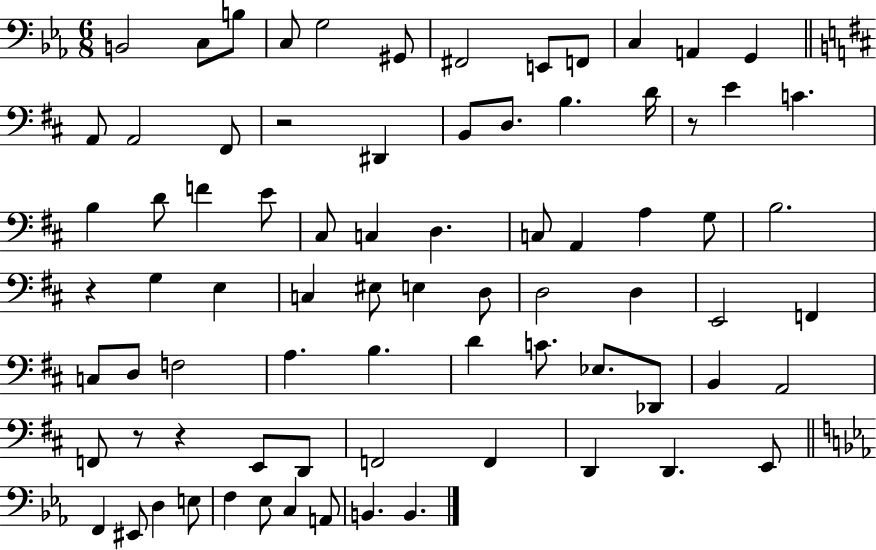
{
  \clef bass
  \numericTimeSignature
  \time 6/8
  \key ees \major
  b,2 c8 b8 | c8 g2 gis,8 | fis,2 e,8 f,8 | c4 a,4 g,4 | \break \bar "||" \break \key b \minor a,8 a,2 fis,8 | r2 dis,4 | b,8 d8. b4. d'16 | r8 e'4 c'4. | \break b4 d'8 f'4 e'8 | cis8 c4 d4. | c8 a,4 a4 g8 | b2. | \break r4 g4 e4 | c4 eis8 e4 d8 | d2 d4 | e,2 f,4 | \break c8 d8 f2 | a4. b4. | d'4 c'8. ees8. des,8 | b,4 a,2 | \break f,8 r8 r4 e,8 d,8 | f,2 f,4 | d,4 d,4. e,8 | \bar "||" \break \key ees \major f,4 eis,8 d4 e8 | f4 ees8 c4 a,8 | b,4. b,4. | \bar "|."
}